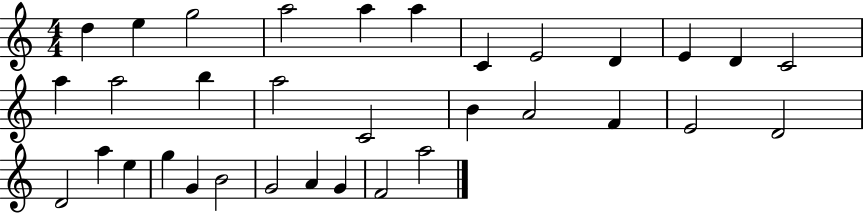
X:1
T:
M:4/4
L:1/8
K:C
d2 e2 g4 | a4 a2 a2 | C2 E4 D2 | E2 D2 C4 |
a2 a4 b2 | a4 C4 | B2 A4 F2 | E4 D4 |
D4 a2 e2 | g2 G2 B4 | G4 A2 G2 | F4 a4 |]